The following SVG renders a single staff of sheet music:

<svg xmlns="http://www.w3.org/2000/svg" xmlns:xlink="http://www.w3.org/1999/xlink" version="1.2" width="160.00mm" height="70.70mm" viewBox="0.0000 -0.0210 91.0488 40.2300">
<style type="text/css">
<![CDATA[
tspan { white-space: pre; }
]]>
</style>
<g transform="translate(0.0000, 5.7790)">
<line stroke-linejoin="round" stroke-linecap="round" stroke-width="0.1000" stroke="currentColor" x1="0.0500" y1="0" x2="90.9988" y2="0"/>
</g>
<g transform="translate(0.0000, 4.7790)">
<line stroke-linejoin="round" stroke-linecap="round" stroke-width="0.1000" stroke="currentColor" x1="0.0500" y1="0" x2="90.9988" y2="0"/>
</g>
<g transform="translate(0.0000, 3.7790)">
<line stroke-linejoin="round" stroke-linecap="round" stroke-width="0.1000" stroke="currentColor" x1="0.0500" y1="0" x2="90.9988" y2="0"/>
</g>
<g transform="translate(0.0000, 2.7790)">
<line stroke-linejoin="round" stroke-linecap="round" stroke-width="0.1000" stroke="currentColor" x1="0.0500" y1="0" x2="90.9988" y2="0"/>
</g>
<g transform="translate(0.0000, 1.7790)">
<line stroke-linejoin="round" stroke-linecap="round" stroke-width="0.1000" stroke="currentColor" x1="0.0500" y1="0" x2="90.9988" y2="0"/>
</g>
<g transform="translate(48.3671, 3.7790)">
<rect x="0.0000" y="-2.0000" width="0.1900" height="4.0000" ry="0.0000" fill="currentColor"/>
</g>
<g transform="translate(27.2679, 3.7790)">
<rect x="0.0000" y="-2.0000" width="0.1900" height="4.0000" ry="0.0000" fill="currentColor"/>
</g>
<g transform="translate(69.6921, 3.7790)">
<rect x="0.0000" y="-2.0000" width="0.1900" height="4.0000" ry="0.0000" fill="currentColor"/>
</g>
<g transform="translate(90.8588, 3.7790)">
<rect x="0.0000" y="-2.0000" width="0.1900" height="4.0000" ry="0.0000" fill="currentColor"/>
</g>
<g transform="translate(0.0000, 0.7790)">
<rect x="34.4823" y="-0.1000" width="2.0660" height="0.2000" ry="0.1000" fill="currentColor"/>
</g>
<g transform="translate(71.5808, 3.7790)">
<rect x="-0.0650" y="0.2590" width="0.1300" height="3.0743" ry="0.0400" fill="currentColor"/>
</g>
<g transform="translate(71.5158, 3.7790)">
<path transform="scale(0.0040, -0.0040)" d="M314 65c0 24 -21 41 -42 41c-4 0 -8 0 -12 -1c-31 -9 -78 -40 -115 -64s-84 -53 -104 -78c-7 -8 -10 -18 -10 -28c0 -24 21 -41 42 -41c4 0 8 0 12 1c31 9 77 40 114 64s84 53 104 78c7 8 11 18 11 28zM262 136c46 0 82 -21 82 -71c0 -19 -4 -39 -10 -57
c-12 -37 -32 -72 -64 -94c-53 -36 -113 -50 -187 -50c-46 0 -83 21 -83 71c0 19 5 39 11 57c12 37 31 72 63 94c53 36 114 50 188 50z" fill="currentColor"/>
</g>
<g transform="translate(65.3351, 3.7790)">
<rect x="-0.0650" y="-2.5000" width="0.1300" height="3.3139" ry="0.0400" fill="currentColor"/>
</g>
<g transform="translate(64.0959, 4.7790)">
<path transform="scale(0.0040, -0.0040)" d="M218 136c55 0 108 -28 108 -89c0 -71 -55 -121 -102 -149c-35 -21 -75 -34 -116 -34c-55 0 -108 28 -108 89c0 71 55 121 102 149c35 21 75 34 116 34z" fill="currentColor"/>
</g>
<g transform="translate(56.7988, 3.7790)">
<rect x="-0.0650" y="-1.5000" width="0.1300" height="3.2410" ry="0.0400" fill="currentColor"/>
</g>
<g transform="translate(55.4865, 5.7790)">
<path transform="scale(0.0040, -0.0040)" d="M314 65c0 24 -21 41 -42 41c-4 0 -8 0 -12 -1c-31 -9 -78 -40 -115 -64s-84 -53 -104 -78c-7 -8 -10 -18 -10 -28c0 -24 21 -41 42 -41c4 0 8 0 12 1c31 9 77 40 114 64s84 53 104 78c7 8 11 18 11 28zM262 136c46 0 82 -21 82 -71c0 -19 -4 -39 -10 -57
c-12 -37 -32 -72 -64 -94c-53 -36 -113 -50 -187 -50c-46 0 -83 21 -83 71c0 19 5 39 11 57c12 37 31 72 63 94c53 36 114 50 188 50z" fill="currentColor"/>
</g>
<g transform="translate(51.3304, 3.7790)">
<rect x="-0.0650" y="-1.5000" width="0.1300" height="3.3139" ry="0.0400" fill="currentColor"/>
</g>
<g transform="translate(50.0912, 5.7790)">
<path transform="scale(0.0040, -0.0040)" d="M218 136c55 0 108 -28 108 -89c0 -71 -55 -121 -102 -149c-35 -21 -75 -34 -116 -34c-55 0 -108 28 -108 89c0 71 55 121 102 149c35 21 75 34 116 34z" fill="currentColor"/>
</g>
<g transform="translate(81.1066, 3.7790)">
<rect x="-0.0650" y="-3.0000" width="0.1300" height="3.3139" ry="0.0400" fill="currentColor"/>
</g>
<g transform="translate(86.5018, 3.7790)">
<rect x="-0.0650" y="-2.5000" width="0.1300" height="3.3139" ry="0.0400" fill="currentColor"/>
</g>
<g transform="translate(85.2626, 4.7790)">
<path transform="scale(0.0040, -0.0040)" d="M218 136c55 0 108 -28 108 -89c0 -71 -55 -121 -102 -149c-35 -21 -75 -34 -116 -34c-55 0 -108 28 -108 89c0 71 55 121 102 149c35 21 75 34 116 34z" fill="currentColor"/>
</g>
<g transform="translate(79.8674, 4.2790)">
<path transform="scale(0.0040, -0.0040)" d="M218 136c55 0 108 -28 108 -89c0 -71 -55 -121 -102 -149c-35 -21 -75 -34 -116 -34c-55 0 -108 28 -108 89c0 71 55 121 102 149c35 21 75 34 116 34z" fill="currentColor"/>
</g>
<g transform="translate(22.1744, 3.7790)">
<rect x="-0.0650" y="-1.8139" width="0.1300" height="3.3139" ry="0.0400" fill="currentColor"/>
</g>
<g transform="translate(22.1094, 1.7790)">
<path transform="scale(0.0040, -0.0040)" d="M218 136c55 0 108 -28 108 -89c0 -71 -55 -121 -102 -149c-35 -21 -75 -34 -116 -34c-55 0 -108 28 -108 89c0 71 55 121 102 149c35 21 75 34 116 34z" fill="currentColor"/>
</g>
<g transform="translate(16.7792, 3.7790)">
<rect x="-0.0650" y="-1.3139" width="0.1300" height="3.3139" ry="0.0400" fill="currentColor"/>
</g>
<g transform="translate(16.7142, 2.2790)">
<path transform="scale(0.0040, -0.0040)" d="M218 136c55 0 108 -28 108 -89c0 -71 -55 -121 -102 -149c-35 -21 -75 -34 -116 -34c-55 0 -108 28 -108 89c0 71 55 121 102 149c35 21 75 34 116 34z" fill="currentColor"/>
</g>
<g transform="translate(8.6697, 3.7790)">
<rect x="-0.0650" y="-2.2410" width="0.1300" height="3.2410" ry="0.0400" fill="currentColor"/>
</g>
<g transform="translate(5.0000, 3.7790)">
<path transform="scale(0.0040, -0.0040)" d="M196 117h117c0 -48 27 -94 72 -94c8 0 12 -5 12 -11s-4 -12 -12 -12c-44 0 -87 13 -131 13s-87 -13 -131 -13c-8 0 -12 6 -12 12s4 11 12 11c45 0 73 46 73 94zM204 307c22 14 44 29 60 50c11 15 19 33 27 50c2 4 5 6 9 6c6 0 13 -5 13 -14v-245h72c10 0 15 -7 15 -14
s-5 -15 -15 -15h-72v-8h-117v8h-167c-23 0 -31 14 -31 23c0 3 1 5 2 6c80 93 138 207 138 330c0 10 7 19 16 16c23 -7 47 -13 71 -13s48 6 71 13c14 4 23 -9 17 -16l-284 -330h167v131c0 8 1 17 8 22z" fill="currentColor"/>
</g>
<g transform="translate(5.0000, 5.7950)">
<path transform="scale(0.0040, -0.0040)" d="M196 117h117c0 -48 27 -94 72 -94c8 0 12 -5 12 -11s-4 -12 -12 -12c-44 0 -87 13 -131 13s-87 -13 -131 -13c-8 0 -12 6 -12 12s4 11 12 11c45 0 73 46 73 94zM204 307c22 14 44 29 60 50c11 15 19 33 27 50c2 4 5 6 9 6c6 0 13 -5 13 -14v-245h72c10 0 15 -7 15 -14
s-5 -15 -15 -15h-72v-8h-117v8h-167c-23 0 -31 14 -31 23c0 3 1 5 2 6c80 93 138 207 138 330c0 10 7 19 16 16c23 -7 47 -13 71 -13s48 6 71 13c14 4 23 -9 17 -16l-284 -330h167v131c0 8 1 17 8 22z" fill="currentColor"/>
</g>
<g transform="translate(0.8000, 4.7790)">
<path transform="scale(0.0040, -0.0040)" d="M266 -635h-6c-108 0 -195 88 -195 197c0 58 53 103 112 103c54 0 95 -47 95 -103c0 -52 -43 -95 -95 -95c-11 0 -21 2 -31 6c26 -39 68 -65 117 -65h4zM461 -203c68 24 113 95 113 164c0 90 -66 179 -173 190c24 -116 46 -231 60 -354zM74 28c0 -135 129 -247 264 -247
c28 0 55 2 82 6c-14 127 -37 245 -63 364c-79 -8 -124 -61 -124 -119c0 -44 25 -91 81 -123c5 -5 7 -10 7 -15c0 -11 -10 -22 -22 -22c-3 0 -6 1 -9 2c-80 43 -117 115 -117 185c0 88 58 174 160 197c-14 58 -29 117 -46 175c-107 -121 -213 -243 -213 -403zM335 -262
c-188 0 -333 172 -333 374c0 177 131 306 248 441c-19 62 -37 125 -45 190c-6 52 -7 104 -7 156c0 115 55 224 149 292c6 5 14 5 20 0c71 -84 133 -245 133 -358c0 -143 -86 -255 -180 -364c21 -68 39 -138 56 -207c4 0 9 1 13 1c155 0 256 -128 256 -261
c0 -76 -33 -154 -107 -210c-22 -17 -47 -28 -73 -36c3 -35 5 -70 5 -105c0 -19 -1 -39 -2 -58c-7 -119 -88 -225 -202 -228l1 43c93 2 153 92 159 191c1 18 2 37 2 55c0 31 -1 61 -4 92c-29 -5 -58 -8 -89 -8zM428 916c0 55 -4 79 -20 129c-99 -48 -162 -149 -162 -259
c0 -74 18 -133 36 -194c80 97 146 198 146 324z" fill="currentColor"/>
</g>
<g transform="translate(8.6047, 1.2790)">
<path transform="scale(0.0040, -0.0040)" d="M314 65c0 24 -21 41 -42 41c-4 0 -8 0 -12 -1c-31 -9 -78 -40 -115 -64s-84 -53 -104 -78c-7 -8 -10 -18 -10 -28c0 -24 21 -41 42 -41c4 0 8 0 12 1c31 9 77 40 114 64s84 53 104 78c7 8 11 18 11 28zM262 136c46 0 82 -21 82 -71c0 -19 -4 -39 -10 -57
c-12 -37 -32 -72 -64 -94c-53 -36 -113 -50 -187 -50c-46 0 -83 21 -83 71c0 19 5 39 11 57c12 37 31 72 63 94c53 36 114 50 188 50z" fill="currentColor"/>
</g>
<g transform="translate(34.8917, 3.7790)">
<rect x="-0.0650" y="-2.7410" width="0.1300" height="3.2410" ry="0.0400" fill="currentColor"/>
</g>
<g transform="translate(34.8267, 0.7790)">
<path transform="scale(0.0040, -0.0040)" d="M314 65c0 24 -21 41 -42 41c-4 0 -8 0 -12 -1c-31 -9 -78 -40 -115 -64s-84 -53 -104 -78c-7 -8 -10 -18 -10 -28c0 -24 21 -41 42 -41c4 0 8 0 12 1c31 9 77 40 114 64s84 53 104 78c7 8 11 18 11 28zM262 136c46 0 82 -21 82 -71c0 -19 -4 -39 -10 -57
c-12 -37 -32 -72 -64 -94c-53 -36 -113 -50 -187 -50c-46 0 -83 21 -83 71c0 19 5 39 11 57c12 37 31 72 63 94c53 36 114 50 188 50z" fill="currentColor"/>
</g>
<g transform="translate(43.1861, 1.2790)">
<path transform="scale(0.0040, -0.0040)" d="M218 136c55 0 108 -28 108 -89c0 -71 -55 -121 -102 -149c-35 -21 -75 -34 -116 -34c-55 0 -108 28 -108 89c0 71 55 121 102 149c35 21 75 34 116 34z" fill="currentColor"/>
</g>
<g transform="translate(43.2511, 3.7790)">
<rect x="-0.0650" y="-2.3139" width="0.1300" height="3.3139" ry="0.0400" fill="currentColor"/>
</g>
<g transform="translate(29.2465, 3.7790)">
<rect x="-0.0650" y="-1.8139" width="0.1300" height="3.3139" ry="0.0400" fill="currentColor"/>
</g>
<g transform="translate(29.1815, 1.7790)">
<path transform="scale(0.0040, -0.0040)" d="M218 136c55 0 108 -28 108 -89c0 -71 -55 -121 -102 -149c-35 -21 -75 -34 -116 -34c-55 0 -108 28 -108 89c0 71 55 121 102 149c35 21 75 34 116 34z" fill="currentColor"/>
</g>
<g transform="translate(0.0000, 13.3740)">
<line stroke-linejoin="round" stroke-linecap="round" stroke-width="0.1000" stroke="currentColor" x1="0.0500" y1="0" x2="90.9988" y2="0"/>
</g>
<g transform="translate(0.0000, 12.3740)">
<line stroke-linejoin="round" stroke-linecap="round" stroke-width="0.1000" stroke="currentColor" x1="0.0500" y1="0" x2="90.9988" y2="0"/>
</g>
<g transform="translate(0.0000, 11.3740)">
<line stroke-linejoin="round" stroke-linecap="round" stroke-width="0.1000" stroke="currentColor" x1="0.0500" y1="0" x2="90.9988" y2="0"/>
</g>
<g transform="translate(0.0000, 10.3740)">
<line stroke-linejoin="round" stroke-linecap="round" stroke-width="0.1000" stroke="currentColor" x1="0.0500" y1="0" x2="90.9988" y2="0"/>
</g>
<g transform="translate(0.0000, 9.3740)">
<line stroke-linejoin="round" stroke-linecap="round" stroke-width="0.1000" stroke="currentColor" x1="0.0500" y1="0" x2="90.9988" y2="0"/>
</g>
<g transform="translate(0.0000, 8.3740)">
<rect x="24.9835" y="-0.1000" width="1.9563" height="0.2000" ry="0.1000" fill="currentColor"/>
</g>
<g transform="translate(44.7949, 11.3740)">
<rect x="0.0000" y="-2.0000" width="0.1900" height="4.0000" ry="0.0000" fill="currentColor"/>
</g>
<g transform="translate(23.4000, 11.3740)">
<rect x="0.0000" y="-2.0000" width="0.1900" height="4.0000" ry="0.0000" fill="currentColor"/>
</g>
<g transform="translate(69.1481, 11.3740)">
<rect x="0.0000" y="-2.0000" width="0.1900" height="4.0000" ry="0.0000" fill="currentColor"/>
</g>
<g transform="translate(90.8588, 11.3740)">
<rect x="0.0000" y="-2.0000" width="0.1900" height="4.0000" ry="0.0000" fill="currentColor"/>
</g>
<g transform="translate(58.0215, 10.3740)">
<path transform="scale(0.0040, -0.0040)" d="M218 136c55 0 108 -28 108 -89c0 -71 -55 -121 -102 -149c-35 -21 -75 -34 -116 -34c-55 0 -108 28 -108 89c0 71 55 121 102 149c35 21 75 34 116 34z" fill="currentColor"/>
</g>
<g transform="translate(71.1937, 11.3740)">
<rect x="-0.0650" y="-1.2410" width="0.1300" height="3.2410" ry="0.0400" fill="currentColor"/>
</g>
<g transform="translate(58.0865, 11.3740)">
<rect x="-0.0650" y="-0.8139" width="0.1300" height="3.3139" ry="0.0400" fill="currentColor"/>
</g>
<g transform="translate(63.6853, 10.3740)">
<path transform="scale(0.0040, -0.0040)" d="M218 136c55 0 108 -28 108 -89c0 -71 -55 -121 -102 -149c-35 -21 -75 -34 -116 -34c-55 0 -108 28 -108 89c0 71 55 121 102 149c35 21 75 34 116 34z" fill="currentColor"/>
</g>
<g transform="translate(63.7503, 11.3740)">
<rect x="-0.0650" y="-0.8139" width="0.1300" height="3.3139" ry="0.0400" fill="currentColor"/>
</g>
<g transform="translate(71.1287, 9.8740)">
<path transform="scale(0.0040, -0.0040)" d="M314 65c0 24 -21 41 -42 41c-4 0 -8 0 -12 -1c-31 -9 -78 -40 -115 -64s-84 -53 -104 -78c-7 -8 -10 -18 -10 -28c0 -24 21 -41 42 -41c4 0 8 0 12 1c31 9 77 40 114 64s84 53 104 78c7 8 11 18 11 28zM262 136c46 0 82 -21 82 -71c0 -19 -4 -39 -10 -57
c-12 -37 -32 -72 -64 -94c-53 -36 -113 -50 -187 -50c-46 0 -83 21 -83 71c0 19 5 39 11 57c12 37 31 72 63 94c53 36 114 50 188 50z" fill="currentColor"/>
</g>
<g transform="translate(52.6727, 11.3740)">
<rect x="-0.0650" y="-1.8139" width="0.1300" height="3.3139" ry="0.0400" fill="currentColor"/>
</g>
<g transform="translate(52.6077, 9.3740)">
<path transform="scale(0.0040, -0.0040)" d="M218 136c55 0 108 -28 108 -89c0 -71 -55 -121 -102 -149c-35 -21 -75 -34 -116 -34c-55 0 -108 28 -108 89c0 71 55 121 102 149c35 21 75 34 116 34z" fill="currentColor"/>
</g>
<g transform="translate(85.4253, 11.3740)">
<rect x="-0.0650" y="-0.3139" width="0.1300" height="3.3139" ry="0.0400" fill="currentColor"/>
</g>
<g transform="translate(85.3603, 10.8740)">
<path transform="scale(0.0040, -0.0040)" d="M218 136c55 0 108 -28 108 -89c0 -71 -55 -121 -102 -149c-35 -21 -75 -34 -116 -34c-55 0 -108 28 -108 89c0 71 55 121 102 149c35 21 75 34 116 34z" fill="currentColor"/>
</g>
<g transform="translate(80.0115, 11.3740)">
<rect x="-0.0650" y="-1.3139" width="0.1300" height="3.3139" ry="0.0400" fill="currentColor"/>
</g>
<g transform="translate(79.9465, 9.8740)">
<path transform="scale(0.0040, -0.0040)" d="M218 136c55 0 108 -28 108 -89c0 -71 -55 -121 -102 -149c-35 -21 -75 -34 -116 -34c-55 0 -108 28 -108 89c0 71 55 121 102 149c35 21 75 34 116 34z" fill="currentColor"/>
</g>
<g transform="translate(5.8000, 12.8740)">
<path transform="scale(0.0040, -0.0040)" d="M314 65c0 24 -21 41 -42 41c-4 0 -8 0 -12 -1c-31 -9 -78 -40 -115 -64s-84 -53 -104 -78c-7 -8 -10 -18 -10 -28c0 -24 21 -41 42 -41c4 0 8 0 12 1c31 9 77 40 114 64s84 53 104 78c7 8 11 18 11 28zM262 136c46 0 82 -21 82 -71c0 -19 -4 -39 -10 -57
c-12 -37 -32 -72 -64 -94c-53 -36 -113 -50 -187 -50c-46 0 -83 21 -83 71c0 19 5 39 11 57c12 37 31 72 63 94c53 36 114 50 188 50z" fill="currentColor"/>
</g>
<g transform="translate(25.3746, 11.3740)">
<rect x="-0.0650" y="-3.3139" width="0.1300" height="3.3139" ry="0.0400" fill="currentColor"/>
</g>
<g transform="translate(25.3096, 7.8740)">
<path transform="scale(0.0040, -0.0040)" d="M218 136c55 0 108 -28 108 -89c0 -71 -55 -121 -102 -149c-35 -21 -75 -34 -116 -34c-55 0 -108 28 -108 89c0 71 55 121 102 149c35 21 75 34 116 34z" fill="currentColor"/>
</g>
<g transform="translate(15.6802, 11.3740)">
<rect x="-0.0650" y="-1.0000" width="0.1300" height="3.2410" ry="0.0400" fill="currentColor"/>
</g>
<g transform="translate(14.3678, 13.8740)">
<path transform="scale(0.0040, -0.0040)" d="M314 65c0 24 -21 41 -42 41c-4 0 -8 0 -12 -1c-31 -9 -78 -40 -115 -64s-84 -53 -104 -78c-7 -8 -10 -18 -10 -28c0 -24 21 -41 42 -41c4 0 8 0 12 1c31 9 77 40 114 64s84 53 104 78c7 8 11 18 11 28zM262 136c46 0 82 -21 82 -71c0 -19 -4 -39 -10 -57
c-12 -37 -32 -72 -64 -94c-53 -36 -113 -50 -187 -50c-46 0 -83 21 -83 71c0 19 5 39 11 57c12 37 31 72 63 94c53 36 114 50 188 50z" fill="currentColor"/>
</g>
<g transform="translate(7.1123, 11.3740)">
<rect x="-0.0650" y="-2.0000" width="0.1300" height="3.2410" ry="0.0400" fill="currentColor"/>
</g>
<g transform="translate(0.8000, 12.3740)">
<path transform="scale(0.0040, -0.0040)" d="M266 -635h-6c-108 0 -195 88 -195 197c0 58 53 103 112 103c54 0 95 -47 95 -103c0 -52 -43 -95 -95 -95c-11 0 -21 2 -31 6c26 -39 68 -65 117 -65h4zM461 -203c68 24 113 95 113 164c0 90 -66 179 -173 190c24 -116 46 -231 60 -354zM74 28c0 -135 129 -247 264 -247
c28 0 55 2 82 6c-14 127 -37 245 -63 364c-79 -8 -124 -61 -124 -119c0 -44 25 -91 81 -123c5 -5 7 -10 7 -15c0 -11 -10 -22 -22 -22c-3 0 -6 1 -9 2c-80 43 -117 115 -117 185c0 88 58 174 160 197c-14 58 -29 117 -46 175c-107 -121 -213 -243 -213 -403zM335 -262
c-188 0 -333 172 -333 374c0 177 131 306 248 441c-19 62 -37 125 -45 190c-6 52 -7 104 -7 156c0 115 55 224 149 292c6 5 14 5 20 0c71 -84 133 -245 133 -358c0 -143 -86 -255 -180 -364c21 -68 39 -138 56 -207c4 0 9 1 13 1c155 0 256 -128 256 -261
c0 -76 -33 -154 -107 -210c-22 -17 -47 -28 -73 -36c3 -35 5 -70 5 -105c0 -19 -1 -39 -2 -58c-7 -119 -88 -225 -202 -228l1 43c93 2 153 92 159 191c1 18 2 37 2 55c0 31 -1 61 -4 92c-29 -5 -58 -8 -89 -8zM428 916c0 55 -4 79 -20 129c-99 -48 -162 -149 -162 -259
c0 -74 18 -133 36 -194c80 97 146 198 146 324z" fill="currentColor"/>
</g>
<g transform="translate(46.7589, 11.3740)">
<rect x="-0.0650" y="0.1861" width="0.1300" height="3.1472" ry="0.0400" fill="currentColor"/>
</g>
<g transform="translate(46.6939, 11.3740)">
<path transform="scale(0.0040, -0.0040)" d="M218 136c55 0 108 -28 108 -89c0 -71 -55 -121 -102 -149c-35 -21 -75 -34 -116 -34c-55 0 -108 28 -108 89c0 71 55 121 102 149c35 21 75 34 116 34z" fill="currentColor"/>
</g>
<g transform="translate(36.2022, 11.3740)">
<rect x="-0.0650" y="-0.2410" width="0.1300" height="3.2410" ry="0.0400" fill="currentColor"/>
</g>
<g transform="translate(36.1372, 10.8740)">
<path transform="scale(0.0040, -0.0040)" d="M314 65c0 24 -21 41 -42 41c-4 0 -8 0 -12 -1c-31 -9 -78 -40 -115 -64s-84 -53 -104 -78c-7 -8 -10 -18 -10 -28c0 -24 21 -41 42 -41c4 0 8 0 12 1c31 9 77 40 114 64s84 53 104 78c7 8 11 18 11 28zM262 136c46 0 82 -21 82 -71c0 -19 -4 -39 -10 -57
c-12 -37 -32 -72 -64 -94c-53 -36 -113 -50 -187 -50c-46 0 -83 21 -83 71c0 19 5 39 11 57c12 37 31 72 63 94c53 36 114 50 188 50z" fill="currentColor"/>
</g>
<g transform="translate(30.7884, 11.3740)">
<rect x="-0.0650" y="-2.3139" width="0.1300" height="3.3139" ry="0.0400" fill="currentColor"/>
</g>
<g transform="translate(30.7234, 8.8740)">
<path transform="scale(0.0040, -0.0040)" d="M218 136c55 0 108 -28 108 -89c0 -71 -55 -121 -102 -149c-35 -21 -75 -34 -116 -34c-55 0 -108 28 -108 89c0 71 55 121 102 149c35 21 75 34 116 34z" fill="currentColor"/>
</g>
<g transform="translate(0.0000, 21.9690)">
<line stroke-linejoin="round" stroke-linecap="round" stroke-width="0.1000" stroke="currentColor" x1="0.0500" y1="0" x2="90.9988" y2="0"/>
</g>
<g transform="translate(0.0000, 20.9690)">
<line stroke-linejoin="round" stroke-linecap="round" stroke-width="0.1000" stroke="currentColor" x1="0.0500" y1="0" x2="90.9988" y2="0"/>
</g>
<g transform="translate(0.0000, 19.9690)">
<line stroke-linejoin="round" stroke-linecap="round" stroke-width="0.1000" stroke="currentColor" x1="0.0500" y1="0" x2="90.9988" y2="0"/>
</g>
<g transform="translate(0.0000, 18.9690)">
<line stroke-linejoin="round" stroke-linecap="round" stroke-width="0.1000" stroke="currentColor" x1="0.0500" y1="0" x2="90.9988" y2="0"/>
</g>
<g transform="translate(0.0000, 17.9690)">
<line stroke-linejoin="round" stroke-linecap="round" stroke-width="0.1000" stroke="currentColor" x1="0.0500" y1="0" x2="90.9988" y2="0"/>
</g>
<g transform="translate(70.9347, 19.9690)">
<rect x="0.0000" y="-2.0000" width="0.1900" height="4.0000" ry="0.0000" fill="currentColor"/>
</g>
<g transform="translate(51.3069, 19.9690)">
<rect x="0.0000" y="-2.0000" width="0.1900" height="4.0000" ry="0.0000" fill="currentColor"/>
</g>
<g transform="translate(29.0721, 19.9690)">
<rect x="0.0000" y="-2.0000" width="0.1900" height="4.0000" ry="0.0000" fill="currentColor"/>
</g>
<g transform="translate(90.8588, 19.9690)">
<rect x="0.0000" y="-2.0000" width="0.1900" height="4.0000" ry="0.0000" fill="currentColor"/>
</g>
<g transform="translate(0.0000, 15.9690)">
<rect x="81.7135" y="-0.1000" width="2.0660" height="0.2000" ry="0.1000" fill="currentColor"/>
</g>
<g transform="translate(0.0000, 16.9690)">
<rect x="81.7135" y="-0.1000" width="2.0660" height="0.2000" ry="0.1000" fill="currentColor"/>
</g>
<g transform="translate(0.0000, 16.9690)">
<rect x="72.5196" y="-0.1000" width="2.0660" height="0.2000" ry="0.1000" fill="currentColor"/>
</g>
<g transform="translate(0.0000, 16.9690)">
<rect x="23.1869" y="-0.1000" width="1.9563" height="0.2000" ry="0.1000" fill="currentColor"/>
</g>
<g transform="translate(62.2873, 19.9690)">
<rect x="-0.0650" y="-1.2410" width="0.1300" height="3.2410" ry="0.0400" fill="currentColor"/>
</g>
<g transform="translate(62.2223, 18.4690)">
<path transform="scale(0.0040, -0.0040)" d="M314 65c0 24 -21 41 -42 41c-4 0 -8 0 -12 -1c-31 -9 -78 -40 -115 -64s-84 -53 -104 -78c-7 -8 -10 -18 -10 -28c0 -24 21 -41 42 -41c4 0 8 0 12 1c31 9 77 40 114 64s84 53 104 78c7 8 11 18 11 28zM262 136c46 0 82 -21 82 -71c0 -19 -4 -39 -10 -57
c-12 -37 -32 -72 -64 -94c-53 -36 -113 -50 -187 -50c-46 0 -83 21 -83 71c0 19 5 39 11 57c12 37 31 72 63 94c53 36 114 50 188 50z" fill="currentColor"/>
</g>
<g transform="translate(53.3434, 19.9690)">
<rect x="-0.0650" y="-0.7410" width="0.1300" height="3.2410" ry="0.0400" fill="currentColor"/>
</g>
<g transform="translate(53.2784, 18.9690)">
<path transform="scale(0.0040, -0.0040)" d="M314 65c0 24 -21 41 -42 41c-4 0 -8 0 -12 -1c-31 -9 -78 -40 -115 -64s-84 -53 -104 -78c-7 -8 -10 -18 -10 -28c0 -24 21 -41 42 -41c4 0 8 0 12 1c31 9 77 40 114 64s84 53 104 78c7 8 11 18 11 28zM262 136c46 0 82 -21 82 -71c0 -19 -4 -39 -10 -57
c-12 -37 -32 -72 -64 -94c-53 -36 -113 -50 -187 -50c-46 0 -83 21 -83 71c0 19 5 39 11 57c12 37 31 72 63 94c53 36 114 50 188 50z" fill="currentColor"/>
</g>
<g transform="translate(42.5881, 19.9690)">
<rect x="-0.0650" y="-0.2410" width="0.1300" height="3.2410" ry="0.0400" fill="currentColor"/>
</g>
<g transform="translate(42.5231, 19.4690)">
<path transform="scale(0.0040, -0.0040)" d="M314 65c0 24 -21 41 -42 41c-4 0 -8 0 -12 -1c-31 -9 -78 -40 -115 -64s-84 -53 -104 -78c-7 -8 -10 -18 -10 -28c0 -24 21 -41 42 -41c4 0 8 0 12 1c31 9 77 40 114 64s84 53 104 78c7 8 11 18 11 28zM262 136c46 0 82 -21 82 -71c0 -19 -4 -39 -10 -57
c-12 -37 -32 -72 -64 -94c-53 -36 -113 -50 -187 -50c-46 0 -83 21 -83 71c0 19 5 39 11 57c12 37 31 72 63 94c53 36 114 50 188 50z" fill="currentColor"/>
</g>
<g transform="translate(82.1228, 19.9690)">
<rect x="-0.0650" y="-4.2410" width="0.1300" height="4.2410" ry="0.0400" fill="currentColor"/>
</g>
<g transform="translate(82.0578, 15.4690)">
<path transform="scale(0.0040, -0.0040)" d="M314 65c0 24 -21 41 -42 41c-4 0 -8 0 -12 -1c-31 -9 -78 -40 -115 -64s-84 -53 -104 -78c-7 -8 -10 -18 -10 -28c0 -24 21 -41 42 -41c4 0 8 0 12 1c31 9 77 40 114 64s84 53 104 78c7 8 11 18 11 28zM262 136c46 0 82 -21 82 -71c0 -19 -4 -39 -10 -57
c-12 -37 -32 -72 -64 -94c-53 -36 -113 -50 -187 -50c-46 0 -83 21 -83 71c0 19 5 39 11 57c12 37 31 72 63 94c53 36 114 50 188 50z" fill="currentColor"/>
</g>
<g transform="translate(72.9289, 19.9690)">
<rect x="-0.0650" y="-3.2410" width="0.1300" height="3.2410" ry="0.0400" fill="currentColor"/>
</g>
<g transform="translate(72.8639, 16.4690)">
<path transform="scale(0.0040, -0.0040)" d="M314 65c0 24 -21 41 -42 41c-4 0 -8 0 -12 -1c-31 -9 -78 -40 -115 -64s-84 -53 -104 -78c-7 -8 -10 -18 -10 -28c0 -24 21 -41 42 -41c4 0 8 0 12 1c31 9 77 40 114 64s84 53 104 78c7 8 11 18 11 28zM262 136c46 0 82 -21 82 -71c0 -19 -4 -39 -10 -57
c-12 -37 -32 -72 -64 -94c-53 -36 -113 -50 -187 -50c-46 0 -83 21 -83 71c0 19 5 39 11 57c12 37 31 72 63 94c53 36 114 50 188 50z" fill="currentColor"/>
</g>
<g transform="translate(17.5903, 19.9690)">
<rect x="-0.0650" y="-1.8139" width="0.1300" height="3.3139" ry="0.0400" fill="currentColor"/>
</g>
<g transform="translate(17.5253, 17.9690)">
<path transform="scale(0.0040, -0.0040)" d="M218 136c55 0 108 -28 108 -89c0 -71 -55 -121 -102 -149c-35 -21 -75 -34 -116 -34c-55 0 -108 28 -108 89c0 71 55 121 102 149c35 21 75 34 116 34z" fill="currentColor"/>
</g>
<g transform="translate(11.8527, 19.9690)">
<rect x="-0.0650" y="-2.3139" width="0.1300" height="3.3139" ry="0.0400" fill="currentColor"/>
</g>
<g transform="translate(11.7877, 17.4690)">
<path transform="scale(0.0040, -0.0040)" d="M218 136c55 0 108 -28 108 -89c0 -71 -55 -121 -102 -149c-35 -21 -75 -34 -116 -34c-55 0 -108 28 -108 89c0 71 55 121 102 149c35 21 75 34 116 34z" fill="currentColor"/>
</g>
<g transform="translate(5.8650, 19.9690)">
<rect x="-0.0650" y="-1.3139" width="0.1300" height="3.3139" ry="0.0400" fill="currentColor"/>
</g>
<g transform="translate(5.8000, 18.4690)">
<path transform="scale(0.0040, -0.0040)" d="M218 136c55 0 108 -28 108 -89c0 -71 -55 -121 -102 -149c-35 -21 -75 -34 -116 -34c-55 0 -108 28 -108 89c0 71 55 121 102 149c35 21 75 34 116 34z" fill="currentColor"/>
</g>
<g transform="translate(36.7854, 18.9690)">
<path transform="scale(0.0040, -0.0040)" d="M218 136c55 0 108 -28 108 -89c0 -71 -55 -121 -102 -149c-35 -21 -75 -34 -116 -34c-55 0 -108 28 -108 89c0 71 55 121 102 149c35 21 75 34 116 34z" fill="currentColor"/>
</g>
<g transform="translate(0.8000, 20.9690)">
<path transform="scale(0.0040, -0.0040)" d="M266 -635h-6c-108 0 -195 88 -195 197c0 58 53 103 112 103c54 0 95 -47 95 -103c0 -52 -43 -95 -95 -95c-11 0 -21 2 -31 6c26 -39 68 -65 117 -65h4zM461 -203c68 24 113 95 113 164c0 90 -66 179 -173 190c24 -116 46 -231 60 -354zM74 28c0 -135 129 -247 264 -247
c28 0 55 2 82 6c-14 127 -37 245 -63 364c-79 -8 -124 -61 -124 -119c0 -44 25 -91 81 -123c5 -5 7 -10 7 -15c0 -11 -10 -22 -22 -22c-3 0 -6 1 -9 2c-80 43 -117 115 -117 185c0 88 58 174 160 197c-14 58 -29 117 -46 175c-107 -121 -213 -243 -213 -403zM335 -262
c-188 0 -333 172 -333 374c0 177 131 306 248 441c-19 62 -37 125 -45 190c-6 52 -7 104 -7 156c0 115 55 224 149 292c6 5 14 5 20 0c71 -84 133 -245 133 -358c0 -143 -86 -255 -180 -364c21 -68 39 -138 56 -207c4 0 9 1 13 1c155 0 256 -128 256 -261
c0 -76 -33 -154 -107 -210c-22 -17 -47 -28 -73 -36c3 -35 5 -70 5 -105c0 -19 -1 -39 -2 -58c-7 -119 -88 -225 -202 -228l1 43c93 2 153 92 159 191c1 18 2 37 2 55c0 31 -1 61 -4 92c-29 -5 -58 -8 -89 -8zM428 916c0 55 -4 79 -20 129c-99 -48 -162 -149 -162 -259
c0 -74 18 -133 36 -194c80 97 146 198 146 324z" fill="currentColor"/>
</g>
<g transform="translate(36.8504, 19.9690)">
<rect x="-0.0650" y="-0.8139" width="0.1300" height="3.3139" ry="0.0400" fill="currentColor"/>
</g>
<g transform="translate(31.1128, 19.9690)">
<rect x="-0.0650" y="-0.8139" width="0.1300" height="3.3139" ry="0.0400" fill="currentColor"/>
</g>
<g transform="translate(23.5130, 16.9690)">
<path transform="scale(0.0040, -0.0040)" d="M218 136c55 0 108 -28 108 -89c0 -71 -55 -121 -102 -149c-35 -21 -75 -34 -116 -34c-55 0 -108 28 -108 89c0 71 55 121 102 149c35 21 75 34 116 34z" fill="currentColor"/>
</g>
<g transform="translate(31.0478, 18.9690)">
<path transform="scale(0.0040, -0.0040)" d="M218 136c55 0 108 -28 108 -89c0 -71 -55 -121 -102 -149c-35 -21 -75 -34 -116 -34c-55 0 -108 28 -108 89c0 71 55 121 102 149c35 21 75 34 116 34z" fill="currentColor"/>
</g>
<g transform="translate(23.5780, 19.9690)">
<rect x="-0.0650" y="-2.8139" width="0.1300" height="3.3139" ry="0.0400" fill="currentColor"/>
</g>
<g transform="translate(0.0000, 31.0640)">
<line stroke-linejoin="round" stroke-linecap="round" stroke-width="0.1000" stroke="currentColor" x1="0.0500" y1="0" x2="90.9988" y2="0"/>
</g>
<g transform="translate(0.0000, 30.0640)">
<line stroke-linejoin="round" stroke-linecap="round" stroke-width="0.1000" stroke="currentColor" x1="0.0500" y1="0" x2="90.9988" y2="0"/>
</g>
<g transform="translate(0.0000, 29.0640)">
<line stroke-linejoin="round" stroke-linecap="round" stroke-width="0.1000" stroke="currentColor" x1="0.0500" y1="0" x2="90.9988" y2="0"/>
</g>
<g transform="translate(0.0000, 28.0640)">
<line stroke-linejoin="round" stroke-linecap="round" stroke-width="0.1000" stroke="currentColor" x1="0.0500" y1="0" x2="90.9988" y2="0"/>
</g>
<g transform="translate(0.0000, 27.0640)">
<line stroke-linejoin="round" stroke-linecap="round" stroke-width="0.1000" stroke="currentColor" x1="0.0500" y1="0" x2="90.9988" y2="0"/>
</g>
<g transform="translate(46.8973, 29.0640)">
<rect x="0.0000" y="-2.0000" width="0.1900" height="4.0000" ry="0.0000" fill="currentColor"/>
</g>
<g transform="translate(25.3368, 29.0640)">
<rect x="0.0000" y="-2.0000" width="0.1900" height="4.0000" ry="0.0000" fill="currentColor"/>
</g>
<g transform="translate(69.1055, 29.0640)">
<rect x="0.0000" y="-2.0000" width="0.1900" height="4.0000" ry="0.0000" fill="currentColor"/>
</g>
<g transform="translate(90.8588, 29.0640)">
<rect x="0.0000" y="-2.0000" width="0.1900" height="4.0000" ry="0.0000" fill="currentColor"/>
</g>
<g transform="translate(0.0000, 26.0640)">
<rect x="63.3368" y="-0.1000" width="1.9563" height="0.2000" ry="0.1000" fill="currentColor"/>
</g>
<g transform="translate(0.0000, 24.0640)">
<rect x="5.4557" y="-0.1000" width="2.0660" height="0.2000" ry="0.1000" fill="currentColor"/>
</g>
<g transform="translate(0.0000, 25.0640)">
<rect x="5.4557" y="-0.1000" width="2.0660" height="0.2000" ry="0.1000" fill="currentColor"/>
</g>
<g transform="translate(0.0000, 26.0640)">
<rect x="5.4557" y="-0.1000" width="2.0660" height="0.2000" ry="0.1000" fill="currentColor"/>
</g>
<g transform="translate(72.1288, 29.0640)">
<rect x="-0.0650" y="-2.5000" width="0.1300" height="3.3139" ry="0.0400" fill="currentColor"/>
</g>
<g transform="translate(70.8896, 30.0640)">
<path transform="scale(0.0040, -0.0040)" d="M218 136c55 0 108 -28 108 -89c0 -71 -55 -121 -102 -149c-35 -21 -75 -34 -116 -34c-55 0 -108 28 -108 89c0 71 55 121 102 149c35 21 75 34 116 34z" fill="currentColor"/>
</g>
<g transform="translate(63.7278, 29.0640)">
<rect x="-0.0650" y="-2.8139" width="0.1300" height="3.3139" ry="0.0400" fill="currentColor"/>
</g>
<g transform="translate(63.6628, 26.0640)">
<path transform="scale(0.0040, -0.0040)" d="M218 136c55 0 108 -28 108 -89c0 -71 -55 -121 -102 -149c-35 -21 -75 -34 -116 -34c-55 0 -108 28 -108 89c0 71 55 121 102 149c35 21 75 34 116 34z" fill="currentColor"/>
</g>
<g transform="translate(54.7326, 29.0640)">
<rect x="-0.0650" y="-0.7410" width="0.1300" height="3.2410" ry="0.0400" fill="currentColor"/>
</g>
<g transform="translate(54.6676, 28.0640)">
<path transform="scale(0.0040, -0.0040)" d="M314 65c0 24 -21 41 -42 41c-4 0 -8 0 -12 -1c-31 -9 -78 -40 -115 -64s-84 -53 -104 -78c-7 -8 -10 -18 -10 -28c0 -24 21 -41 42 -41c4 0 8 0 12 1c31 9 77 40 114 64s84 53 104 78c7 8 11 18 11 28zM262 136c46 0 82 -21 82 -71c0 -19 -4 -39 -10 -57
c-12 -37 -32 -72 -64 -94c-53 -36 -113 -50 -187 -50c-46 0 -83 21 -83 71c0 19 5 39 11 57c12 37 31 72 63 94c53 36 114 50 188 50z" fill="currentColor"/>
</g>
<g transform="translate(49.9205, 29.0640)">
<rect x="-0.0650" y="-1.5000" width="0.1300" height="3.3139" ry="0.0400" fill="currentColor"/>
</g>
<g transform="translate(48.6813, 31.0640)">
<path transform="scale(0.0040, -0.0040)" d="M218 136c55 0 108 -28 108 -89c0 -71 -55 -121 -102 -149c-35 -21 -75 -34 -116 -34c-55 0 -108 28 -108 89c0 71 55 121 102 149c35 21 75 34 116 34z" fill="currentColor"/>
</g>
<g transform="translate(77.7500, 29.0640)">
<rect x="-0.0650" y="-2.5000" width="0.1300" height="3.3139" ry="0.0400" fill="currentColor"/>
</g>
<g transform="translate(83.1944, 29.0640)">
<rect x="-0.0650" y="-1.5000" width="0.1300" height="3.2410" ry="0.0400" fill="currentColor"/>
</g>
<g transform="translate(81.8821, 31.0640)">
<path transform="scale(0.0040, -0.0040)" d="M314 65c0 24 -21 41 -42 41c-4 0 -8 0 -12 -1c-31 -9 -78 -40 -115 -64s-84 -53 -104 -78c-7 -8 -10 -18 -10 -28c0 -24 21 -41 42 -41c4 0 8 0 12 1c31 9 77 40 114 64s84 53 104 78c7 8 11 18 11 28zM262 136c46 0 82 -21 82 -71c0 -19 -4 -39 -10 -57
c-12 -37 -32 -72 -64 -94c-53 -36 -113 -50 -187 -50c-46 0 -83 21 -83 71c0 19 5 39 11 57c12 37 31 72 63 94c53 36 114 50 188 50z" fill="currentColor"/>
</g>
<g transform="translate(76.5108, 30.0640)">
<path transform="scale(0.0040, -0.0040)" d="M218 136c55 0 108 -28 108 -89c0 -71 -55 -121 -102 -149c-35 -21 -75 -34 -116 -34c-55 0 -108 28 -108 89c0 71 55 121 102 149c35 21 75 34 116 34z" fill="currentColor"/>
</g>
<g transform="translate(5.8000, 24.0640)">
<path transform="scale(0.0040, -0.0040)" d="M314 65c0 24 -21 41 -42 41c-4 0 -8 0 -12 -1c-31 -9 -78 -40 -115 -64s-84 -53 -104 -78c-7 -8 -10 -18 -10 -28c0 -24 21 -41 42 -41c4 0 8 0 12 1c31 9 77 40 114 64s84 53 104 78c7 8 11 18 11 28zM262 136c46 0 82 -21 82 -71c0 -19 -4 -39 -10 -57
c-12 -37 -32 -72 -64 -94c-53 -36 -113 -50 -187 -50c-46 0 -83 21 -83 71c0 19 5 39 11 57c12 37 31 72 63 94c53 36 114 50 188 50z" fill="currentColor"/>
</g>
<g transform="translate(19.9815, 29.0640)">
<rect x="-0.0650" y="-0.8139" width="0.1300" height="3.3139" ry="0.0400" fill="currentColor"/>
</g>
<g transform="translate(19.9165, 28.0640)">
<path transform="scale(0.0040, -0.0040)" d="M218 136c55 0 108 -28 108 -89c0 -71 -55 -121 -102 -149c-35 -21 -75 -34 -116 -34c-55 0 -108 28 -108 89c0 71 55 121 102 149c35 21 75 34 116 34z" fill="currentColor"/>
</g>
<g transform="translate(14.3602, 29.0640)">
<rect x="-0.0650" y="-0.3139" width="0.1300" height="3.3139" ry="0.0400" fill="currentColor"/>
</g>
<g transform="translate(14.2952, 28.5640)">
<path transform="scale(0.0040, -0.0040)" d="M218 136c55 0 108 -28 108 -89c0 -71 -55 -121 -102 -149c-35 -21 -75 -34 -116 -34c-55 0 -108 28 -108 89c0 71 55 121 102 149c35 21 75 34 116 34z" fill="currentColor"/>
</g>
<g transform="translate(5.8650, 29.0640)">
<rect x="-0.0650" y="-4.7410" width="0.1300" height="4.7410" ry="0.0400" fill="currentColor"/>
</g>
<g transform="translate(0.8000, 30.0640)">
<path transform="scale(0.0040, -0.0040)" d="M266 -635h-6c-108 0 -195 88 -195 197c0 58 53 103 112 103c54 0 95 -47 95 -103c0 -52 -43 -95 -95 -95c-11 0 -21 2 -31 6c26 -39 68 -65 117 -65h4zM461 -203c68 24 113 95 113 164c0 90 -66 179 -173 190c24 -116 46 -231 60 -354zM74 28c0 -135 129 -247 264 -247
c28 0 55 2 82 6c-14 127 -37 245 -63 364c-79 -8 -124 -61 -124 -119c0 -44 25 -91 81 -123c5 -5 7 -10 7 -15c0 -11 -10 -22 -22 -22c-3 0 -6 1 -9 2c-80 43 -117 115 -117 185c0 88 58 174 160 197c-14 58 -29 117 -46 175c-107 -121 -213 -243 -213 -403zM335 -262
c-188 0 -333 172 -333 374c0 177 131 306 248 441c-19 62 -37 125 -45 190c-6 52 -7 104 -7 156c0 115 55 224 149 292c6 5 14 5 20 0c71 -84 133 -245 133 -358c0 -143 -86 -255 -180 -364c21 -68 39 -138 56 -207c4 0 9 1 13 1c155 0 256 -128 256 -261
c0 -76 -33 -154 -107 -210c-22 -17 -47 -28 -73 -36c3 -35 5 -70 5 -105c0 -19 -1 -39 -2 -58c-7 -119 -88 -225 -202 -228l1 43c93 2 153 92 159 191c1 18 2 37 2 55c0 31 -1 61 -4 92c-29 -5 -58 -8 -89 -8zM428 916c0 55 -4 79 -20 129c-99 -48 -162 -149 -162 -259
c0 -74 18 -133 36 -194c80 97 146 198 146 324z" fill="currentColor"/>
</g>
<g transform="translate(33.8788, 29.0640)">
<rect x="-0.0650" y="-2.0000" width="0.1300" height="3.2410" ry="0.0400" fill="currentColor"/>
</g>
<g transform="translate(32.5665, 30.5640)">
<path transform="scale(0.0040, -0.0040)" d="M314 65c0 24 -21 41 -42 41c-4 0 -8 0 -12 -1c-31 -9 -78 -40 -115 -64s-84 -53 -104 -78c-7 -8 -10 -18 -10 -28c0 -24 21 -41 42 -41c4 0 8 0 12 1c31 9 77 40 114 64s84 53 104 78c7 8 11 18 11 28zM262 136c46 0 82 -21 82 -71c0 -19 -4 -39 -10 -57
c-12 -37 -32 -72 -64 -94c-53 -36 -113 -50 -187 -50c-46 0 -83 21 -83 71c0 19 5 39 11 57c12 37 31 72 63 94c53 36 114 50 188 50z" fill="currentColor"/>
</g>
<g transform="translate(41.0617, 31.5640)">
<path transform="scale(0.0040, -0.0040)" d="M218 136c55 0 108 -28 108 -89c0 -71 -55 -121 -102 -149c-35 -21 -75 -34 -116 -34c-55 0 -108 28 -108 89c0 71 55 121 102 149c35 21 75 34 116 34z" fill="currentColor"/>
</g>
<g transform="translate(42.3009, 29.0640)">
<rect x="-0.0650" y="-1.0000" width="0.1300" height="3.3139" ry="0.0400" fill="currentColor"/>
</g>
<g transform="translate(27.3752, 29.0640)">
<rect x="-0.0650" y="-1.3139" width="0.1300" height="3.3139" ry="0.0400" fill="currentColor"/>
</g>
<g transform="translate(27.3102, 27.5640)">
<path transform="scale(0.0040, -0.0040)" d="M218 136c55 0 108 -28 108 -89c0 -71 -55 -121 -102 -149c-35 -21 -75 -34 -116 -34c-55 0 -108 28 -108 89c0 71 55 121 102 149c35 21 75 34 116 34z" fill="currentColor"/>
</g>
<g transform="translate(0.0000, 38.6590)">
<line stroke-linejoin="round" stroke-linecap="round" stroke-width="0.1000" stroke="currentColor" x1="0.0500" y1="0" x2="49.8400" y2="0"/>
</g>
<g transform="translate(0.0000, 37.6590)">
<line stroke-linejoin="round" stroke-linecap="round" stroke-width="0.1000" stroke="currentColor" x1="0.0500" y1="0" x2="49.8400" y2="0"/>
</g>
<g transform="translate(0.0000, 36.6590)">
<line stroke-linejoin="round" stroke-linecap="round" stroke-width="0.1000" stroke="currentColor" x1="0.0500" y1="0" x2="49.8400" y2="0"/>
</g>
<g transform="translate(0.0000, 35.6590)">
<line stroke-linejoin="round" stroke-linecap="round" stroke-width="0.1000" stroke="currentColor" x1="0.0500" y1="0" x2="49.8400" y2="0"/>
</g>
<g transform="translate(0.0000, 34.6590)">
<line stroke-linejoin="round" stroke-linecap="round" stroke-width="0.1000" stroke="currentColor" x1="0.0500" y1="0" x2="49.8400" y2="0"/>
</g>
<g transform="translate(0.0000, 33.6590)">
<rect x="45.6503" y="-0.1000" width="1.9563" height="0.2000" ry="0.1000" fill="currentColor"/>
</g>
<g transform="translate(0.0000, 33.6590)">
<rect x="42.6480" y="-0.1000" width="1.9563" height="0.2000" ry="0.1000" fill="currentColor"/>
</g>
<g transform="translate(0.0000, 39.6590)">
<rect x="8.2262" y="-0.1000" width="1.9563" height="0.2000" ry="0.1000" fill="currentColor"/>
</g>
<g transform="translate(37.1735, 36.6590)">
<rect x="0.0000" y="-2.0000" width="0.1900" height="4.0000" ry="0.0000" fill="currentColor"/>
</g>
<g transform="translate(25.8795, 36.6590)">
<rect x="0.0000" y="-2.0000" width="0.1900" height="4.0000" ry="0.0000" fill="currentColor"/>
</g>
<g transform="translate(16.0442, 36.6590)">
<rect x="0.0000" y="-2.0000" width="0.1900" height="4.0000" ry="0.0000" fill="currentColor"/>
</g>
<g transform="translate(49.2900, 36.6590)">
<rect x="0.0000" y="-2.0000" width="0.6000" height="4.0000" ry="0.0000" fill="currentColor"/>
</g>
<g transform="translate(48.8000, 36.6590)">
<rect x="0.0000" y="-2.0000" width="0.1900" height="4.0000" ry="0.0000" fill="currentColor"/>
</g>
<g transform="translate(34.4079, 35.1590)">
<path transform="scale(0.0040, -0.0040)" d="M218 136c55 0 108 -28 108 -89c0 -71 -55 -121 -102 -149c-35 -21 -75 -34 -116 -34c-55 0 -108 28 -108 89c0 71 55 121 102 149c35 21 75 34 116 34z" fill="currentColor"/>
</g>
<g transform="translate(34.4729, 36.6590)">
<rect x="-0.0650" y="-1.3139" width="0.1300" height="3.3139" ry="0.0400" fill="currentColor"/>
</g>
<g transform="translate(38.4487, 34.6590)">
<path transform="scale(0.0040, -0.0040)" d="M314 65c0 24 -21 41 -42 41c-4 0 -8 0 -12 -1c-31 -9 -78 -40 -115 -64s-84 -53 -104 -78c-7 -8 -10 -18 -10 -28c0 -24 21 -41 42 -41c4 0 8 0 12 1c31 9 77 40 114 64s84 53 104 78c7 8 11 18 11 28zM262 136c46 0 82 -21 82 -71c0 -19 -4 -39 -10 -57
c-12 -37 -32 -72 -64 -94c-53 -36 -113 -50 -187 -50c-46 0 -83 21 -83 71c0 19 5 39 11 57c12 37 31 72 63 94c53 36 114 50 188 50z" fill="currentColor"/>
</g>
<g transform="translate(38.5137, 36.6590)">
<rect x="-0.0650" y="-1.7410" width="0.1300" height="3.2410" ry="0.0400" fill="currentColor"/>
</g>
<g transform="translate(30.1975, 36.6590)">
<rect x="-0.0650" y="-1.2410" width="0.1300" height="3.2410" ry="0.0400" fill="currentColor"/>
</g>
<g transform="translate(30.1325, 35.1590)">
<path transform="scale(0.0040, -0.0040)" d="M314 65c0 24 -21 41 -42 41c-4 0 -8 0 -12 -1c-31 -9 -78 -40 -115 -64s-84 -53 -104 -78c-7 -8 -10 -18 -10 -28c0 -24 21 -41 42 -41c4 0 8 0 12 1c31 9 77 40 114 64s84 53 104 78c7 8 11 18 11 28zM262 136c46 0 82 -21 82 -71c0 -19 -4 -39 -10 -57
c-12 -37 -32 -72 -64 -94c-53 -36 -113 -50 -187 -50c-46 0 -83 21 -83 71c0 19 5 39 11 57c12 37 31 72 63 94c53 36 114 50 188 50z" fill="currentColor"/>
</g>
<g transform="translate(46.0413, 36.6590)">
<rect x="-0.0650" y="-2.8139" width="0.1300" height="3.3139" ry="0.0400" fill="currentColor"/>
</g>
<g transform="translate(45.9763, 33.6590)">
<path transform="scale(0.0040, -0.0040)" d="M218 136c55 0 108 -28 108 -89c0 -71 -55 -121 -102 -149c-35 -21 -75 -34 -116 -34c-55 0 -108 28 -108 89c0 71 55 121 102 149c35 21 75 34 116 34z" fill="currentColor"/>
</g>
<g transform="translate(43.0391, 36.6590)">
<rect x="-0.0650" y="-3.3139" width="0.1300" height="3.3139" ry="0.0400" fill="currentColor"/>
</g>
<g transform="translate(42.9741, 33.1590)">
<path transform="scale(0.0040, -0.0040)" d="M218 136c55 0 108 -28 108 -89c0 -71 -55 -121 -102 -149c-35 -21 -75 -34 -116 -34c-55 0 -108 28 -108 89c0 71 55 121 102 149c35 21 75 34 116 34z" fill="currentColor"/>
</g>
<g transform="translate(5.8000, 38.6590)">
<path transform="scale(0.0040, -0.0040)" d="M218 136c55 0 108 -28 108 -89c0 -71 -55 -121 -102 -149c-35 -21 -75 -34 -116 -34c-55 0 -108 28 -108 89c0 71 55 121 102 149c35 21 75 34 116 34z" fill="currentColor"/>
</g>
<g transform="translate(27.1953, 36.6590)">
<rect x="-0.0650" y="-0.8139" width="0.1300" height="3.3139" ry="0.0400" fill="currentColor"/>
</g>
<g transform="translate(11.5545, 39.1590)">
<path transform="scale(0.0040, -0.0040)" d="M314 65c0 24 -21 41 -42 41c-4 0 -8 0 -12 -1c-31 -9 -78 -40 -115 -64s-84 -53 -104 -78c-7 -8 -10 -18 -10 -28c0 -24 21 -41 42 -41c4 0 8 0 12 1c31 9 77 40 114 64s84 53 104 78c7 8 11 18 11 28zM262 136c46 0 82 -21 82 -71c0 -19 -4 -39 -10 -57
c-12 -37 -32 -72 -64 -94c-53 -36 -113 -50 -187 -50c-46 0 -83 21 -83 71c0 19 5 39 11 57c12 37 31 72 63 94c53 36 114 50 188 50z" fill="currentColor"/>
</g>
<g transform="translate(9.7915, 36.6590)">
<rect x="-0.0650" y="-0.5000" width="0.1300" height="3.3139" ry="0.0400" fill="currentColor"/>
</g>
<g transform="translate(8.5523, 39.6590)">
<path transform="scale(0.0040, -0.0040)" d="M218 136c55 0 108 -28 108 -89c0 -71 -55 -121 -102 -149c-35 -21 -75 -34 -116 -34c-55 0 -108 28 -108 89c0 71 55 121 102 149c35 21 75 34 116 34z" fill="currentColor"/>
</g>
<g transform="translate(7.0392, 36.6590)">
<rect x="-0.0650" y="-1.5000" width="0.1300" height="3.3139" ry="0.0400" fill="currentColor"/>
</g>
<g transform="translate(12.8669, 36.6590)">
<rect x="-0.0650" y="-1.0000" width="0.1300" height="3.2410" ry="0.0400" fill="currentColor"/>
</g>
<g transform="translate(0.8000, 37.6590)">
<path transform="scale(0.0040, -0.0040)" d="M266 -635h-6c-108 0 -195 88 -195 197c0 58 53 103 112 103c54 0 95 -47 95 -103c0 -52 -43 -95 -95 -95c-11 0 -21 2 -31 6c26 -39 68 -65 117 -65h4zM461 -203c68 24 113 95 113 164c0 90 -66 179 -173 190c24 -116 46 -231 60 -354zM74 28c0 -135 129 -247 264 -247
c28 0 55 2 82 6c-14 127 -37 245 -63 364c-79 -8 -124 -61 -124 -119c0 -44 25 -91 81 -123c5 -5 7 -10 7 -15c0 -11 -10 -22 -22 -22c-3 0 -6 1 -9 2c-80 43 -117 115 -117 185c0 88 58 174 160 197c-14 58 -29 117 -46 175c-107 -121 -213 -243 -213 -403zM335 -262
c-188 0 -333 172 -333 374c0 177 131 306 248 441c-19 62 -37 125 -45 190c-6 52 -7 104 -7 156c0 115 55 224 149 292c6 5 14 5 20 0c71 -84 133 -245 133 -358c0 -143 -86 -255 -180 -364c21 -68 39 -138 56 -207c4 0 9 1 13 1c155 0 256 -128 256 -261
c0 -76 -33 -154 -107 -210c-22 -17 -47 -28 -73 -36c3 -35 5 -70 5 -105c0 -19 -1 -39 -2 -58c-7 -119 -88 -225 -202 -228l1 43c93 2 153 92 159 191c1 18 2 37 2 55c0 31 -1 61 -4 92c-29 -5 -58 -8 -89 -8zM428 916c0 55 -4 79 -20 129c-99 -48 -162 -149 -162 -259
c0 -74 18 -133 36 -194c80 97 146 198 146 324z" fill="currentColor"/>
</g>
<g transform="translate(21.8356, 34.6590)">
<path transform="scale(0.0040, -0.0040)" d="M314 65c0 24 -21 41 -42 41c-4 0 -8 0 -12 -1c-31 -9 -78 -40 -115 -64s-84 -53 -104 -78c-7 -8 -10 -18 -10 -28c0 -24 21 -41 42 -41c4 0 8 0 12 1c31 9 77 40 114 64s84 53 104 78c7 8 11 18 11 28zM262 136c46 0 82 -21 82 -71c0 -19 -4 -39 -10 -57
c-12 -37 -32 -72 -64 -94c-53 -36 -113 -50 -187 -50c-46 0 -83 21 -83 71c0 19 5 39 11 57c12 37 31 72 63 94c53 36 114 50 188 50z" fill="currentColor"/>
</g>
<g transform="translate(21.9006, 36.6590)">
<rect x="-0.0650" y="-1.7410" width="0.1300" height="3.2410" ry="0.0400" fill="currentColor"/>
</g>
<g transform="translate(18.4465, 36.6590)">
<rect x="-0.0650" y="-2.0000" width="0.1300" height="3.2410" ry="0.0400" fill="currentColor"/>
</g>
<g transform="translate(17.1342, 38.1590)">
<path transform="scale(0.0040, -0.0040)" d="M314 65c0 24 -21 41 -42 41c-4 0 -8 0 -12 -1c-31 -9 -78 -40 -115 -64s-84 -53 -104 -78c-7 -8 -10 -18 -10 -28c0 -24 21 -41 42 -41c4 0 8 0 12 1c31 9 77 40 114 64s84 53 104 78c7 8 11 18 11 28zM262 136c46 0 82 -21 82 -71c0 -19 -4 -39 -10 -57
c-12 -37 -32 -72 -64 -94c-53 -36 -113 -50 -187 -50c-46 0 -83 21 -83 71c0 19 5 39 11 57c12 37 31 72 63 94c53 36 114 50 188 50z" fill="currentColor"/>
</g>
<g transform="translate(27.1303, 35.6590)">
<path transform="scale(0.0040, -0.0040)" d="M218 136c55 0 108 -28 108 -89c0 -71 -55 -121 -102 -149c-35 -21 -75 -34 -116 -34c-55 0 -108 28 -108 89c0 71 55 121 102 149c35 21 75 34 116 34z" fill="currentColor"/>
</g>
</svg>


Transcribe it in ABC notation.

X:1
T:
M:4/4
L:1/8
K:C
g4 e2 f2 | f2 a4 g2 | E2 E4 G2 | B4 A2 G2 |
F4 D4 | b2 g2 c4 | B2 f2 d2 d2 | e4 e2 c2 |
e2 g2 f2 a2 | d2 d2 c4 | d4 e4 | b4 d'4 |
e'4 c2 d2 | e2 F4 D2 | E2 d4 a2 | G2 G2 E4 |
E2 C2 D4 | F4 f4 | d2 e4 e2 | f4 b2 a2 |]